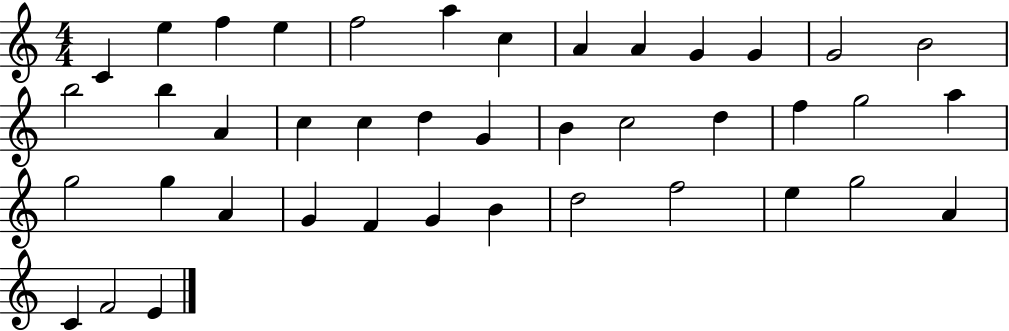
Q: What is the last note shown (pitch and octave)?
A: E4